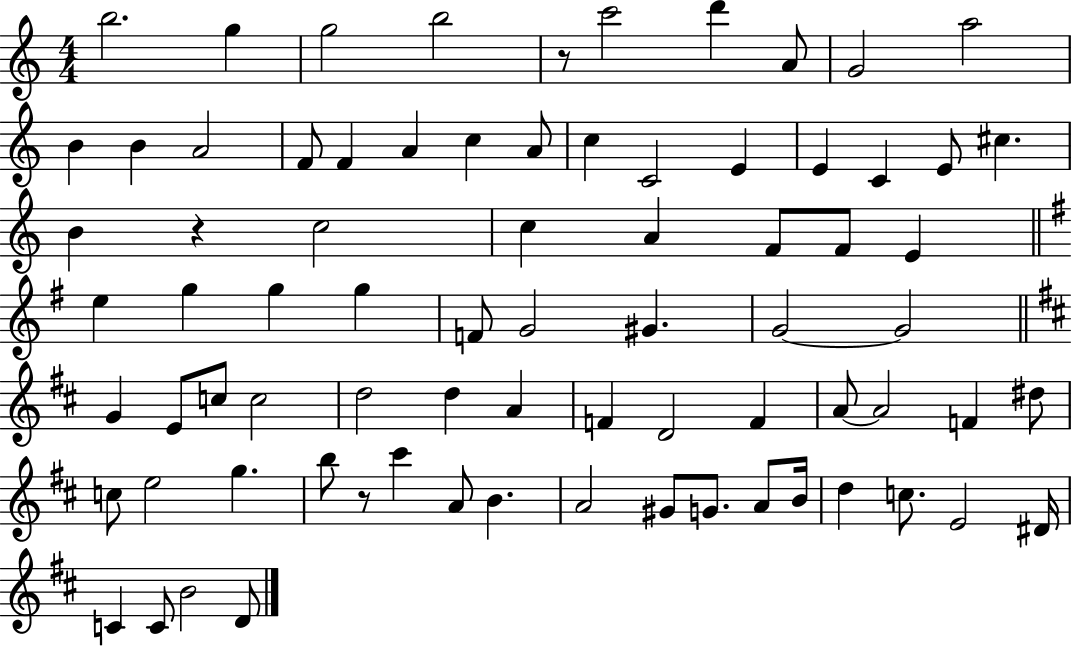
{
  \clef treble
  \numericTimeSignature
  \time 4/4
  \key c \major
  b''2. g''4 | g''2 b''2 | r8 c'''2 d'''4 a'8 | g'2 a''2 | \break b'4 b'4 a'2 | f'8 f'4 a'4 c''4 a'8 | c''4 c'2 e'4 | e'4 c'4 e'8 cis''4. | \break b'4 r4 c''2 | c''4 a'4 f'8 f'8 e'4 | \bar "||" \break \key g \major e''4 g''4 g''4 g''4 | f'8 g'2 gis'4. | g'2~ g'2 | \bar "||" \break \key b \minor g'4 e'8 c''8 c''2 | d''2 d''4 a'4 | f'4 d'2 f'4 | a'8~ a'2 f'4 dis''8 | \break c''8 e''2 g''4. | b''8 r8 cis'''4 a'8 b'4. | a'2 gis'8 g'8. a'8 b'16 | d''4 c''8. e'2 dis'16 | \break c'4 c'8 b'2 d'8 | \bar "|."
}